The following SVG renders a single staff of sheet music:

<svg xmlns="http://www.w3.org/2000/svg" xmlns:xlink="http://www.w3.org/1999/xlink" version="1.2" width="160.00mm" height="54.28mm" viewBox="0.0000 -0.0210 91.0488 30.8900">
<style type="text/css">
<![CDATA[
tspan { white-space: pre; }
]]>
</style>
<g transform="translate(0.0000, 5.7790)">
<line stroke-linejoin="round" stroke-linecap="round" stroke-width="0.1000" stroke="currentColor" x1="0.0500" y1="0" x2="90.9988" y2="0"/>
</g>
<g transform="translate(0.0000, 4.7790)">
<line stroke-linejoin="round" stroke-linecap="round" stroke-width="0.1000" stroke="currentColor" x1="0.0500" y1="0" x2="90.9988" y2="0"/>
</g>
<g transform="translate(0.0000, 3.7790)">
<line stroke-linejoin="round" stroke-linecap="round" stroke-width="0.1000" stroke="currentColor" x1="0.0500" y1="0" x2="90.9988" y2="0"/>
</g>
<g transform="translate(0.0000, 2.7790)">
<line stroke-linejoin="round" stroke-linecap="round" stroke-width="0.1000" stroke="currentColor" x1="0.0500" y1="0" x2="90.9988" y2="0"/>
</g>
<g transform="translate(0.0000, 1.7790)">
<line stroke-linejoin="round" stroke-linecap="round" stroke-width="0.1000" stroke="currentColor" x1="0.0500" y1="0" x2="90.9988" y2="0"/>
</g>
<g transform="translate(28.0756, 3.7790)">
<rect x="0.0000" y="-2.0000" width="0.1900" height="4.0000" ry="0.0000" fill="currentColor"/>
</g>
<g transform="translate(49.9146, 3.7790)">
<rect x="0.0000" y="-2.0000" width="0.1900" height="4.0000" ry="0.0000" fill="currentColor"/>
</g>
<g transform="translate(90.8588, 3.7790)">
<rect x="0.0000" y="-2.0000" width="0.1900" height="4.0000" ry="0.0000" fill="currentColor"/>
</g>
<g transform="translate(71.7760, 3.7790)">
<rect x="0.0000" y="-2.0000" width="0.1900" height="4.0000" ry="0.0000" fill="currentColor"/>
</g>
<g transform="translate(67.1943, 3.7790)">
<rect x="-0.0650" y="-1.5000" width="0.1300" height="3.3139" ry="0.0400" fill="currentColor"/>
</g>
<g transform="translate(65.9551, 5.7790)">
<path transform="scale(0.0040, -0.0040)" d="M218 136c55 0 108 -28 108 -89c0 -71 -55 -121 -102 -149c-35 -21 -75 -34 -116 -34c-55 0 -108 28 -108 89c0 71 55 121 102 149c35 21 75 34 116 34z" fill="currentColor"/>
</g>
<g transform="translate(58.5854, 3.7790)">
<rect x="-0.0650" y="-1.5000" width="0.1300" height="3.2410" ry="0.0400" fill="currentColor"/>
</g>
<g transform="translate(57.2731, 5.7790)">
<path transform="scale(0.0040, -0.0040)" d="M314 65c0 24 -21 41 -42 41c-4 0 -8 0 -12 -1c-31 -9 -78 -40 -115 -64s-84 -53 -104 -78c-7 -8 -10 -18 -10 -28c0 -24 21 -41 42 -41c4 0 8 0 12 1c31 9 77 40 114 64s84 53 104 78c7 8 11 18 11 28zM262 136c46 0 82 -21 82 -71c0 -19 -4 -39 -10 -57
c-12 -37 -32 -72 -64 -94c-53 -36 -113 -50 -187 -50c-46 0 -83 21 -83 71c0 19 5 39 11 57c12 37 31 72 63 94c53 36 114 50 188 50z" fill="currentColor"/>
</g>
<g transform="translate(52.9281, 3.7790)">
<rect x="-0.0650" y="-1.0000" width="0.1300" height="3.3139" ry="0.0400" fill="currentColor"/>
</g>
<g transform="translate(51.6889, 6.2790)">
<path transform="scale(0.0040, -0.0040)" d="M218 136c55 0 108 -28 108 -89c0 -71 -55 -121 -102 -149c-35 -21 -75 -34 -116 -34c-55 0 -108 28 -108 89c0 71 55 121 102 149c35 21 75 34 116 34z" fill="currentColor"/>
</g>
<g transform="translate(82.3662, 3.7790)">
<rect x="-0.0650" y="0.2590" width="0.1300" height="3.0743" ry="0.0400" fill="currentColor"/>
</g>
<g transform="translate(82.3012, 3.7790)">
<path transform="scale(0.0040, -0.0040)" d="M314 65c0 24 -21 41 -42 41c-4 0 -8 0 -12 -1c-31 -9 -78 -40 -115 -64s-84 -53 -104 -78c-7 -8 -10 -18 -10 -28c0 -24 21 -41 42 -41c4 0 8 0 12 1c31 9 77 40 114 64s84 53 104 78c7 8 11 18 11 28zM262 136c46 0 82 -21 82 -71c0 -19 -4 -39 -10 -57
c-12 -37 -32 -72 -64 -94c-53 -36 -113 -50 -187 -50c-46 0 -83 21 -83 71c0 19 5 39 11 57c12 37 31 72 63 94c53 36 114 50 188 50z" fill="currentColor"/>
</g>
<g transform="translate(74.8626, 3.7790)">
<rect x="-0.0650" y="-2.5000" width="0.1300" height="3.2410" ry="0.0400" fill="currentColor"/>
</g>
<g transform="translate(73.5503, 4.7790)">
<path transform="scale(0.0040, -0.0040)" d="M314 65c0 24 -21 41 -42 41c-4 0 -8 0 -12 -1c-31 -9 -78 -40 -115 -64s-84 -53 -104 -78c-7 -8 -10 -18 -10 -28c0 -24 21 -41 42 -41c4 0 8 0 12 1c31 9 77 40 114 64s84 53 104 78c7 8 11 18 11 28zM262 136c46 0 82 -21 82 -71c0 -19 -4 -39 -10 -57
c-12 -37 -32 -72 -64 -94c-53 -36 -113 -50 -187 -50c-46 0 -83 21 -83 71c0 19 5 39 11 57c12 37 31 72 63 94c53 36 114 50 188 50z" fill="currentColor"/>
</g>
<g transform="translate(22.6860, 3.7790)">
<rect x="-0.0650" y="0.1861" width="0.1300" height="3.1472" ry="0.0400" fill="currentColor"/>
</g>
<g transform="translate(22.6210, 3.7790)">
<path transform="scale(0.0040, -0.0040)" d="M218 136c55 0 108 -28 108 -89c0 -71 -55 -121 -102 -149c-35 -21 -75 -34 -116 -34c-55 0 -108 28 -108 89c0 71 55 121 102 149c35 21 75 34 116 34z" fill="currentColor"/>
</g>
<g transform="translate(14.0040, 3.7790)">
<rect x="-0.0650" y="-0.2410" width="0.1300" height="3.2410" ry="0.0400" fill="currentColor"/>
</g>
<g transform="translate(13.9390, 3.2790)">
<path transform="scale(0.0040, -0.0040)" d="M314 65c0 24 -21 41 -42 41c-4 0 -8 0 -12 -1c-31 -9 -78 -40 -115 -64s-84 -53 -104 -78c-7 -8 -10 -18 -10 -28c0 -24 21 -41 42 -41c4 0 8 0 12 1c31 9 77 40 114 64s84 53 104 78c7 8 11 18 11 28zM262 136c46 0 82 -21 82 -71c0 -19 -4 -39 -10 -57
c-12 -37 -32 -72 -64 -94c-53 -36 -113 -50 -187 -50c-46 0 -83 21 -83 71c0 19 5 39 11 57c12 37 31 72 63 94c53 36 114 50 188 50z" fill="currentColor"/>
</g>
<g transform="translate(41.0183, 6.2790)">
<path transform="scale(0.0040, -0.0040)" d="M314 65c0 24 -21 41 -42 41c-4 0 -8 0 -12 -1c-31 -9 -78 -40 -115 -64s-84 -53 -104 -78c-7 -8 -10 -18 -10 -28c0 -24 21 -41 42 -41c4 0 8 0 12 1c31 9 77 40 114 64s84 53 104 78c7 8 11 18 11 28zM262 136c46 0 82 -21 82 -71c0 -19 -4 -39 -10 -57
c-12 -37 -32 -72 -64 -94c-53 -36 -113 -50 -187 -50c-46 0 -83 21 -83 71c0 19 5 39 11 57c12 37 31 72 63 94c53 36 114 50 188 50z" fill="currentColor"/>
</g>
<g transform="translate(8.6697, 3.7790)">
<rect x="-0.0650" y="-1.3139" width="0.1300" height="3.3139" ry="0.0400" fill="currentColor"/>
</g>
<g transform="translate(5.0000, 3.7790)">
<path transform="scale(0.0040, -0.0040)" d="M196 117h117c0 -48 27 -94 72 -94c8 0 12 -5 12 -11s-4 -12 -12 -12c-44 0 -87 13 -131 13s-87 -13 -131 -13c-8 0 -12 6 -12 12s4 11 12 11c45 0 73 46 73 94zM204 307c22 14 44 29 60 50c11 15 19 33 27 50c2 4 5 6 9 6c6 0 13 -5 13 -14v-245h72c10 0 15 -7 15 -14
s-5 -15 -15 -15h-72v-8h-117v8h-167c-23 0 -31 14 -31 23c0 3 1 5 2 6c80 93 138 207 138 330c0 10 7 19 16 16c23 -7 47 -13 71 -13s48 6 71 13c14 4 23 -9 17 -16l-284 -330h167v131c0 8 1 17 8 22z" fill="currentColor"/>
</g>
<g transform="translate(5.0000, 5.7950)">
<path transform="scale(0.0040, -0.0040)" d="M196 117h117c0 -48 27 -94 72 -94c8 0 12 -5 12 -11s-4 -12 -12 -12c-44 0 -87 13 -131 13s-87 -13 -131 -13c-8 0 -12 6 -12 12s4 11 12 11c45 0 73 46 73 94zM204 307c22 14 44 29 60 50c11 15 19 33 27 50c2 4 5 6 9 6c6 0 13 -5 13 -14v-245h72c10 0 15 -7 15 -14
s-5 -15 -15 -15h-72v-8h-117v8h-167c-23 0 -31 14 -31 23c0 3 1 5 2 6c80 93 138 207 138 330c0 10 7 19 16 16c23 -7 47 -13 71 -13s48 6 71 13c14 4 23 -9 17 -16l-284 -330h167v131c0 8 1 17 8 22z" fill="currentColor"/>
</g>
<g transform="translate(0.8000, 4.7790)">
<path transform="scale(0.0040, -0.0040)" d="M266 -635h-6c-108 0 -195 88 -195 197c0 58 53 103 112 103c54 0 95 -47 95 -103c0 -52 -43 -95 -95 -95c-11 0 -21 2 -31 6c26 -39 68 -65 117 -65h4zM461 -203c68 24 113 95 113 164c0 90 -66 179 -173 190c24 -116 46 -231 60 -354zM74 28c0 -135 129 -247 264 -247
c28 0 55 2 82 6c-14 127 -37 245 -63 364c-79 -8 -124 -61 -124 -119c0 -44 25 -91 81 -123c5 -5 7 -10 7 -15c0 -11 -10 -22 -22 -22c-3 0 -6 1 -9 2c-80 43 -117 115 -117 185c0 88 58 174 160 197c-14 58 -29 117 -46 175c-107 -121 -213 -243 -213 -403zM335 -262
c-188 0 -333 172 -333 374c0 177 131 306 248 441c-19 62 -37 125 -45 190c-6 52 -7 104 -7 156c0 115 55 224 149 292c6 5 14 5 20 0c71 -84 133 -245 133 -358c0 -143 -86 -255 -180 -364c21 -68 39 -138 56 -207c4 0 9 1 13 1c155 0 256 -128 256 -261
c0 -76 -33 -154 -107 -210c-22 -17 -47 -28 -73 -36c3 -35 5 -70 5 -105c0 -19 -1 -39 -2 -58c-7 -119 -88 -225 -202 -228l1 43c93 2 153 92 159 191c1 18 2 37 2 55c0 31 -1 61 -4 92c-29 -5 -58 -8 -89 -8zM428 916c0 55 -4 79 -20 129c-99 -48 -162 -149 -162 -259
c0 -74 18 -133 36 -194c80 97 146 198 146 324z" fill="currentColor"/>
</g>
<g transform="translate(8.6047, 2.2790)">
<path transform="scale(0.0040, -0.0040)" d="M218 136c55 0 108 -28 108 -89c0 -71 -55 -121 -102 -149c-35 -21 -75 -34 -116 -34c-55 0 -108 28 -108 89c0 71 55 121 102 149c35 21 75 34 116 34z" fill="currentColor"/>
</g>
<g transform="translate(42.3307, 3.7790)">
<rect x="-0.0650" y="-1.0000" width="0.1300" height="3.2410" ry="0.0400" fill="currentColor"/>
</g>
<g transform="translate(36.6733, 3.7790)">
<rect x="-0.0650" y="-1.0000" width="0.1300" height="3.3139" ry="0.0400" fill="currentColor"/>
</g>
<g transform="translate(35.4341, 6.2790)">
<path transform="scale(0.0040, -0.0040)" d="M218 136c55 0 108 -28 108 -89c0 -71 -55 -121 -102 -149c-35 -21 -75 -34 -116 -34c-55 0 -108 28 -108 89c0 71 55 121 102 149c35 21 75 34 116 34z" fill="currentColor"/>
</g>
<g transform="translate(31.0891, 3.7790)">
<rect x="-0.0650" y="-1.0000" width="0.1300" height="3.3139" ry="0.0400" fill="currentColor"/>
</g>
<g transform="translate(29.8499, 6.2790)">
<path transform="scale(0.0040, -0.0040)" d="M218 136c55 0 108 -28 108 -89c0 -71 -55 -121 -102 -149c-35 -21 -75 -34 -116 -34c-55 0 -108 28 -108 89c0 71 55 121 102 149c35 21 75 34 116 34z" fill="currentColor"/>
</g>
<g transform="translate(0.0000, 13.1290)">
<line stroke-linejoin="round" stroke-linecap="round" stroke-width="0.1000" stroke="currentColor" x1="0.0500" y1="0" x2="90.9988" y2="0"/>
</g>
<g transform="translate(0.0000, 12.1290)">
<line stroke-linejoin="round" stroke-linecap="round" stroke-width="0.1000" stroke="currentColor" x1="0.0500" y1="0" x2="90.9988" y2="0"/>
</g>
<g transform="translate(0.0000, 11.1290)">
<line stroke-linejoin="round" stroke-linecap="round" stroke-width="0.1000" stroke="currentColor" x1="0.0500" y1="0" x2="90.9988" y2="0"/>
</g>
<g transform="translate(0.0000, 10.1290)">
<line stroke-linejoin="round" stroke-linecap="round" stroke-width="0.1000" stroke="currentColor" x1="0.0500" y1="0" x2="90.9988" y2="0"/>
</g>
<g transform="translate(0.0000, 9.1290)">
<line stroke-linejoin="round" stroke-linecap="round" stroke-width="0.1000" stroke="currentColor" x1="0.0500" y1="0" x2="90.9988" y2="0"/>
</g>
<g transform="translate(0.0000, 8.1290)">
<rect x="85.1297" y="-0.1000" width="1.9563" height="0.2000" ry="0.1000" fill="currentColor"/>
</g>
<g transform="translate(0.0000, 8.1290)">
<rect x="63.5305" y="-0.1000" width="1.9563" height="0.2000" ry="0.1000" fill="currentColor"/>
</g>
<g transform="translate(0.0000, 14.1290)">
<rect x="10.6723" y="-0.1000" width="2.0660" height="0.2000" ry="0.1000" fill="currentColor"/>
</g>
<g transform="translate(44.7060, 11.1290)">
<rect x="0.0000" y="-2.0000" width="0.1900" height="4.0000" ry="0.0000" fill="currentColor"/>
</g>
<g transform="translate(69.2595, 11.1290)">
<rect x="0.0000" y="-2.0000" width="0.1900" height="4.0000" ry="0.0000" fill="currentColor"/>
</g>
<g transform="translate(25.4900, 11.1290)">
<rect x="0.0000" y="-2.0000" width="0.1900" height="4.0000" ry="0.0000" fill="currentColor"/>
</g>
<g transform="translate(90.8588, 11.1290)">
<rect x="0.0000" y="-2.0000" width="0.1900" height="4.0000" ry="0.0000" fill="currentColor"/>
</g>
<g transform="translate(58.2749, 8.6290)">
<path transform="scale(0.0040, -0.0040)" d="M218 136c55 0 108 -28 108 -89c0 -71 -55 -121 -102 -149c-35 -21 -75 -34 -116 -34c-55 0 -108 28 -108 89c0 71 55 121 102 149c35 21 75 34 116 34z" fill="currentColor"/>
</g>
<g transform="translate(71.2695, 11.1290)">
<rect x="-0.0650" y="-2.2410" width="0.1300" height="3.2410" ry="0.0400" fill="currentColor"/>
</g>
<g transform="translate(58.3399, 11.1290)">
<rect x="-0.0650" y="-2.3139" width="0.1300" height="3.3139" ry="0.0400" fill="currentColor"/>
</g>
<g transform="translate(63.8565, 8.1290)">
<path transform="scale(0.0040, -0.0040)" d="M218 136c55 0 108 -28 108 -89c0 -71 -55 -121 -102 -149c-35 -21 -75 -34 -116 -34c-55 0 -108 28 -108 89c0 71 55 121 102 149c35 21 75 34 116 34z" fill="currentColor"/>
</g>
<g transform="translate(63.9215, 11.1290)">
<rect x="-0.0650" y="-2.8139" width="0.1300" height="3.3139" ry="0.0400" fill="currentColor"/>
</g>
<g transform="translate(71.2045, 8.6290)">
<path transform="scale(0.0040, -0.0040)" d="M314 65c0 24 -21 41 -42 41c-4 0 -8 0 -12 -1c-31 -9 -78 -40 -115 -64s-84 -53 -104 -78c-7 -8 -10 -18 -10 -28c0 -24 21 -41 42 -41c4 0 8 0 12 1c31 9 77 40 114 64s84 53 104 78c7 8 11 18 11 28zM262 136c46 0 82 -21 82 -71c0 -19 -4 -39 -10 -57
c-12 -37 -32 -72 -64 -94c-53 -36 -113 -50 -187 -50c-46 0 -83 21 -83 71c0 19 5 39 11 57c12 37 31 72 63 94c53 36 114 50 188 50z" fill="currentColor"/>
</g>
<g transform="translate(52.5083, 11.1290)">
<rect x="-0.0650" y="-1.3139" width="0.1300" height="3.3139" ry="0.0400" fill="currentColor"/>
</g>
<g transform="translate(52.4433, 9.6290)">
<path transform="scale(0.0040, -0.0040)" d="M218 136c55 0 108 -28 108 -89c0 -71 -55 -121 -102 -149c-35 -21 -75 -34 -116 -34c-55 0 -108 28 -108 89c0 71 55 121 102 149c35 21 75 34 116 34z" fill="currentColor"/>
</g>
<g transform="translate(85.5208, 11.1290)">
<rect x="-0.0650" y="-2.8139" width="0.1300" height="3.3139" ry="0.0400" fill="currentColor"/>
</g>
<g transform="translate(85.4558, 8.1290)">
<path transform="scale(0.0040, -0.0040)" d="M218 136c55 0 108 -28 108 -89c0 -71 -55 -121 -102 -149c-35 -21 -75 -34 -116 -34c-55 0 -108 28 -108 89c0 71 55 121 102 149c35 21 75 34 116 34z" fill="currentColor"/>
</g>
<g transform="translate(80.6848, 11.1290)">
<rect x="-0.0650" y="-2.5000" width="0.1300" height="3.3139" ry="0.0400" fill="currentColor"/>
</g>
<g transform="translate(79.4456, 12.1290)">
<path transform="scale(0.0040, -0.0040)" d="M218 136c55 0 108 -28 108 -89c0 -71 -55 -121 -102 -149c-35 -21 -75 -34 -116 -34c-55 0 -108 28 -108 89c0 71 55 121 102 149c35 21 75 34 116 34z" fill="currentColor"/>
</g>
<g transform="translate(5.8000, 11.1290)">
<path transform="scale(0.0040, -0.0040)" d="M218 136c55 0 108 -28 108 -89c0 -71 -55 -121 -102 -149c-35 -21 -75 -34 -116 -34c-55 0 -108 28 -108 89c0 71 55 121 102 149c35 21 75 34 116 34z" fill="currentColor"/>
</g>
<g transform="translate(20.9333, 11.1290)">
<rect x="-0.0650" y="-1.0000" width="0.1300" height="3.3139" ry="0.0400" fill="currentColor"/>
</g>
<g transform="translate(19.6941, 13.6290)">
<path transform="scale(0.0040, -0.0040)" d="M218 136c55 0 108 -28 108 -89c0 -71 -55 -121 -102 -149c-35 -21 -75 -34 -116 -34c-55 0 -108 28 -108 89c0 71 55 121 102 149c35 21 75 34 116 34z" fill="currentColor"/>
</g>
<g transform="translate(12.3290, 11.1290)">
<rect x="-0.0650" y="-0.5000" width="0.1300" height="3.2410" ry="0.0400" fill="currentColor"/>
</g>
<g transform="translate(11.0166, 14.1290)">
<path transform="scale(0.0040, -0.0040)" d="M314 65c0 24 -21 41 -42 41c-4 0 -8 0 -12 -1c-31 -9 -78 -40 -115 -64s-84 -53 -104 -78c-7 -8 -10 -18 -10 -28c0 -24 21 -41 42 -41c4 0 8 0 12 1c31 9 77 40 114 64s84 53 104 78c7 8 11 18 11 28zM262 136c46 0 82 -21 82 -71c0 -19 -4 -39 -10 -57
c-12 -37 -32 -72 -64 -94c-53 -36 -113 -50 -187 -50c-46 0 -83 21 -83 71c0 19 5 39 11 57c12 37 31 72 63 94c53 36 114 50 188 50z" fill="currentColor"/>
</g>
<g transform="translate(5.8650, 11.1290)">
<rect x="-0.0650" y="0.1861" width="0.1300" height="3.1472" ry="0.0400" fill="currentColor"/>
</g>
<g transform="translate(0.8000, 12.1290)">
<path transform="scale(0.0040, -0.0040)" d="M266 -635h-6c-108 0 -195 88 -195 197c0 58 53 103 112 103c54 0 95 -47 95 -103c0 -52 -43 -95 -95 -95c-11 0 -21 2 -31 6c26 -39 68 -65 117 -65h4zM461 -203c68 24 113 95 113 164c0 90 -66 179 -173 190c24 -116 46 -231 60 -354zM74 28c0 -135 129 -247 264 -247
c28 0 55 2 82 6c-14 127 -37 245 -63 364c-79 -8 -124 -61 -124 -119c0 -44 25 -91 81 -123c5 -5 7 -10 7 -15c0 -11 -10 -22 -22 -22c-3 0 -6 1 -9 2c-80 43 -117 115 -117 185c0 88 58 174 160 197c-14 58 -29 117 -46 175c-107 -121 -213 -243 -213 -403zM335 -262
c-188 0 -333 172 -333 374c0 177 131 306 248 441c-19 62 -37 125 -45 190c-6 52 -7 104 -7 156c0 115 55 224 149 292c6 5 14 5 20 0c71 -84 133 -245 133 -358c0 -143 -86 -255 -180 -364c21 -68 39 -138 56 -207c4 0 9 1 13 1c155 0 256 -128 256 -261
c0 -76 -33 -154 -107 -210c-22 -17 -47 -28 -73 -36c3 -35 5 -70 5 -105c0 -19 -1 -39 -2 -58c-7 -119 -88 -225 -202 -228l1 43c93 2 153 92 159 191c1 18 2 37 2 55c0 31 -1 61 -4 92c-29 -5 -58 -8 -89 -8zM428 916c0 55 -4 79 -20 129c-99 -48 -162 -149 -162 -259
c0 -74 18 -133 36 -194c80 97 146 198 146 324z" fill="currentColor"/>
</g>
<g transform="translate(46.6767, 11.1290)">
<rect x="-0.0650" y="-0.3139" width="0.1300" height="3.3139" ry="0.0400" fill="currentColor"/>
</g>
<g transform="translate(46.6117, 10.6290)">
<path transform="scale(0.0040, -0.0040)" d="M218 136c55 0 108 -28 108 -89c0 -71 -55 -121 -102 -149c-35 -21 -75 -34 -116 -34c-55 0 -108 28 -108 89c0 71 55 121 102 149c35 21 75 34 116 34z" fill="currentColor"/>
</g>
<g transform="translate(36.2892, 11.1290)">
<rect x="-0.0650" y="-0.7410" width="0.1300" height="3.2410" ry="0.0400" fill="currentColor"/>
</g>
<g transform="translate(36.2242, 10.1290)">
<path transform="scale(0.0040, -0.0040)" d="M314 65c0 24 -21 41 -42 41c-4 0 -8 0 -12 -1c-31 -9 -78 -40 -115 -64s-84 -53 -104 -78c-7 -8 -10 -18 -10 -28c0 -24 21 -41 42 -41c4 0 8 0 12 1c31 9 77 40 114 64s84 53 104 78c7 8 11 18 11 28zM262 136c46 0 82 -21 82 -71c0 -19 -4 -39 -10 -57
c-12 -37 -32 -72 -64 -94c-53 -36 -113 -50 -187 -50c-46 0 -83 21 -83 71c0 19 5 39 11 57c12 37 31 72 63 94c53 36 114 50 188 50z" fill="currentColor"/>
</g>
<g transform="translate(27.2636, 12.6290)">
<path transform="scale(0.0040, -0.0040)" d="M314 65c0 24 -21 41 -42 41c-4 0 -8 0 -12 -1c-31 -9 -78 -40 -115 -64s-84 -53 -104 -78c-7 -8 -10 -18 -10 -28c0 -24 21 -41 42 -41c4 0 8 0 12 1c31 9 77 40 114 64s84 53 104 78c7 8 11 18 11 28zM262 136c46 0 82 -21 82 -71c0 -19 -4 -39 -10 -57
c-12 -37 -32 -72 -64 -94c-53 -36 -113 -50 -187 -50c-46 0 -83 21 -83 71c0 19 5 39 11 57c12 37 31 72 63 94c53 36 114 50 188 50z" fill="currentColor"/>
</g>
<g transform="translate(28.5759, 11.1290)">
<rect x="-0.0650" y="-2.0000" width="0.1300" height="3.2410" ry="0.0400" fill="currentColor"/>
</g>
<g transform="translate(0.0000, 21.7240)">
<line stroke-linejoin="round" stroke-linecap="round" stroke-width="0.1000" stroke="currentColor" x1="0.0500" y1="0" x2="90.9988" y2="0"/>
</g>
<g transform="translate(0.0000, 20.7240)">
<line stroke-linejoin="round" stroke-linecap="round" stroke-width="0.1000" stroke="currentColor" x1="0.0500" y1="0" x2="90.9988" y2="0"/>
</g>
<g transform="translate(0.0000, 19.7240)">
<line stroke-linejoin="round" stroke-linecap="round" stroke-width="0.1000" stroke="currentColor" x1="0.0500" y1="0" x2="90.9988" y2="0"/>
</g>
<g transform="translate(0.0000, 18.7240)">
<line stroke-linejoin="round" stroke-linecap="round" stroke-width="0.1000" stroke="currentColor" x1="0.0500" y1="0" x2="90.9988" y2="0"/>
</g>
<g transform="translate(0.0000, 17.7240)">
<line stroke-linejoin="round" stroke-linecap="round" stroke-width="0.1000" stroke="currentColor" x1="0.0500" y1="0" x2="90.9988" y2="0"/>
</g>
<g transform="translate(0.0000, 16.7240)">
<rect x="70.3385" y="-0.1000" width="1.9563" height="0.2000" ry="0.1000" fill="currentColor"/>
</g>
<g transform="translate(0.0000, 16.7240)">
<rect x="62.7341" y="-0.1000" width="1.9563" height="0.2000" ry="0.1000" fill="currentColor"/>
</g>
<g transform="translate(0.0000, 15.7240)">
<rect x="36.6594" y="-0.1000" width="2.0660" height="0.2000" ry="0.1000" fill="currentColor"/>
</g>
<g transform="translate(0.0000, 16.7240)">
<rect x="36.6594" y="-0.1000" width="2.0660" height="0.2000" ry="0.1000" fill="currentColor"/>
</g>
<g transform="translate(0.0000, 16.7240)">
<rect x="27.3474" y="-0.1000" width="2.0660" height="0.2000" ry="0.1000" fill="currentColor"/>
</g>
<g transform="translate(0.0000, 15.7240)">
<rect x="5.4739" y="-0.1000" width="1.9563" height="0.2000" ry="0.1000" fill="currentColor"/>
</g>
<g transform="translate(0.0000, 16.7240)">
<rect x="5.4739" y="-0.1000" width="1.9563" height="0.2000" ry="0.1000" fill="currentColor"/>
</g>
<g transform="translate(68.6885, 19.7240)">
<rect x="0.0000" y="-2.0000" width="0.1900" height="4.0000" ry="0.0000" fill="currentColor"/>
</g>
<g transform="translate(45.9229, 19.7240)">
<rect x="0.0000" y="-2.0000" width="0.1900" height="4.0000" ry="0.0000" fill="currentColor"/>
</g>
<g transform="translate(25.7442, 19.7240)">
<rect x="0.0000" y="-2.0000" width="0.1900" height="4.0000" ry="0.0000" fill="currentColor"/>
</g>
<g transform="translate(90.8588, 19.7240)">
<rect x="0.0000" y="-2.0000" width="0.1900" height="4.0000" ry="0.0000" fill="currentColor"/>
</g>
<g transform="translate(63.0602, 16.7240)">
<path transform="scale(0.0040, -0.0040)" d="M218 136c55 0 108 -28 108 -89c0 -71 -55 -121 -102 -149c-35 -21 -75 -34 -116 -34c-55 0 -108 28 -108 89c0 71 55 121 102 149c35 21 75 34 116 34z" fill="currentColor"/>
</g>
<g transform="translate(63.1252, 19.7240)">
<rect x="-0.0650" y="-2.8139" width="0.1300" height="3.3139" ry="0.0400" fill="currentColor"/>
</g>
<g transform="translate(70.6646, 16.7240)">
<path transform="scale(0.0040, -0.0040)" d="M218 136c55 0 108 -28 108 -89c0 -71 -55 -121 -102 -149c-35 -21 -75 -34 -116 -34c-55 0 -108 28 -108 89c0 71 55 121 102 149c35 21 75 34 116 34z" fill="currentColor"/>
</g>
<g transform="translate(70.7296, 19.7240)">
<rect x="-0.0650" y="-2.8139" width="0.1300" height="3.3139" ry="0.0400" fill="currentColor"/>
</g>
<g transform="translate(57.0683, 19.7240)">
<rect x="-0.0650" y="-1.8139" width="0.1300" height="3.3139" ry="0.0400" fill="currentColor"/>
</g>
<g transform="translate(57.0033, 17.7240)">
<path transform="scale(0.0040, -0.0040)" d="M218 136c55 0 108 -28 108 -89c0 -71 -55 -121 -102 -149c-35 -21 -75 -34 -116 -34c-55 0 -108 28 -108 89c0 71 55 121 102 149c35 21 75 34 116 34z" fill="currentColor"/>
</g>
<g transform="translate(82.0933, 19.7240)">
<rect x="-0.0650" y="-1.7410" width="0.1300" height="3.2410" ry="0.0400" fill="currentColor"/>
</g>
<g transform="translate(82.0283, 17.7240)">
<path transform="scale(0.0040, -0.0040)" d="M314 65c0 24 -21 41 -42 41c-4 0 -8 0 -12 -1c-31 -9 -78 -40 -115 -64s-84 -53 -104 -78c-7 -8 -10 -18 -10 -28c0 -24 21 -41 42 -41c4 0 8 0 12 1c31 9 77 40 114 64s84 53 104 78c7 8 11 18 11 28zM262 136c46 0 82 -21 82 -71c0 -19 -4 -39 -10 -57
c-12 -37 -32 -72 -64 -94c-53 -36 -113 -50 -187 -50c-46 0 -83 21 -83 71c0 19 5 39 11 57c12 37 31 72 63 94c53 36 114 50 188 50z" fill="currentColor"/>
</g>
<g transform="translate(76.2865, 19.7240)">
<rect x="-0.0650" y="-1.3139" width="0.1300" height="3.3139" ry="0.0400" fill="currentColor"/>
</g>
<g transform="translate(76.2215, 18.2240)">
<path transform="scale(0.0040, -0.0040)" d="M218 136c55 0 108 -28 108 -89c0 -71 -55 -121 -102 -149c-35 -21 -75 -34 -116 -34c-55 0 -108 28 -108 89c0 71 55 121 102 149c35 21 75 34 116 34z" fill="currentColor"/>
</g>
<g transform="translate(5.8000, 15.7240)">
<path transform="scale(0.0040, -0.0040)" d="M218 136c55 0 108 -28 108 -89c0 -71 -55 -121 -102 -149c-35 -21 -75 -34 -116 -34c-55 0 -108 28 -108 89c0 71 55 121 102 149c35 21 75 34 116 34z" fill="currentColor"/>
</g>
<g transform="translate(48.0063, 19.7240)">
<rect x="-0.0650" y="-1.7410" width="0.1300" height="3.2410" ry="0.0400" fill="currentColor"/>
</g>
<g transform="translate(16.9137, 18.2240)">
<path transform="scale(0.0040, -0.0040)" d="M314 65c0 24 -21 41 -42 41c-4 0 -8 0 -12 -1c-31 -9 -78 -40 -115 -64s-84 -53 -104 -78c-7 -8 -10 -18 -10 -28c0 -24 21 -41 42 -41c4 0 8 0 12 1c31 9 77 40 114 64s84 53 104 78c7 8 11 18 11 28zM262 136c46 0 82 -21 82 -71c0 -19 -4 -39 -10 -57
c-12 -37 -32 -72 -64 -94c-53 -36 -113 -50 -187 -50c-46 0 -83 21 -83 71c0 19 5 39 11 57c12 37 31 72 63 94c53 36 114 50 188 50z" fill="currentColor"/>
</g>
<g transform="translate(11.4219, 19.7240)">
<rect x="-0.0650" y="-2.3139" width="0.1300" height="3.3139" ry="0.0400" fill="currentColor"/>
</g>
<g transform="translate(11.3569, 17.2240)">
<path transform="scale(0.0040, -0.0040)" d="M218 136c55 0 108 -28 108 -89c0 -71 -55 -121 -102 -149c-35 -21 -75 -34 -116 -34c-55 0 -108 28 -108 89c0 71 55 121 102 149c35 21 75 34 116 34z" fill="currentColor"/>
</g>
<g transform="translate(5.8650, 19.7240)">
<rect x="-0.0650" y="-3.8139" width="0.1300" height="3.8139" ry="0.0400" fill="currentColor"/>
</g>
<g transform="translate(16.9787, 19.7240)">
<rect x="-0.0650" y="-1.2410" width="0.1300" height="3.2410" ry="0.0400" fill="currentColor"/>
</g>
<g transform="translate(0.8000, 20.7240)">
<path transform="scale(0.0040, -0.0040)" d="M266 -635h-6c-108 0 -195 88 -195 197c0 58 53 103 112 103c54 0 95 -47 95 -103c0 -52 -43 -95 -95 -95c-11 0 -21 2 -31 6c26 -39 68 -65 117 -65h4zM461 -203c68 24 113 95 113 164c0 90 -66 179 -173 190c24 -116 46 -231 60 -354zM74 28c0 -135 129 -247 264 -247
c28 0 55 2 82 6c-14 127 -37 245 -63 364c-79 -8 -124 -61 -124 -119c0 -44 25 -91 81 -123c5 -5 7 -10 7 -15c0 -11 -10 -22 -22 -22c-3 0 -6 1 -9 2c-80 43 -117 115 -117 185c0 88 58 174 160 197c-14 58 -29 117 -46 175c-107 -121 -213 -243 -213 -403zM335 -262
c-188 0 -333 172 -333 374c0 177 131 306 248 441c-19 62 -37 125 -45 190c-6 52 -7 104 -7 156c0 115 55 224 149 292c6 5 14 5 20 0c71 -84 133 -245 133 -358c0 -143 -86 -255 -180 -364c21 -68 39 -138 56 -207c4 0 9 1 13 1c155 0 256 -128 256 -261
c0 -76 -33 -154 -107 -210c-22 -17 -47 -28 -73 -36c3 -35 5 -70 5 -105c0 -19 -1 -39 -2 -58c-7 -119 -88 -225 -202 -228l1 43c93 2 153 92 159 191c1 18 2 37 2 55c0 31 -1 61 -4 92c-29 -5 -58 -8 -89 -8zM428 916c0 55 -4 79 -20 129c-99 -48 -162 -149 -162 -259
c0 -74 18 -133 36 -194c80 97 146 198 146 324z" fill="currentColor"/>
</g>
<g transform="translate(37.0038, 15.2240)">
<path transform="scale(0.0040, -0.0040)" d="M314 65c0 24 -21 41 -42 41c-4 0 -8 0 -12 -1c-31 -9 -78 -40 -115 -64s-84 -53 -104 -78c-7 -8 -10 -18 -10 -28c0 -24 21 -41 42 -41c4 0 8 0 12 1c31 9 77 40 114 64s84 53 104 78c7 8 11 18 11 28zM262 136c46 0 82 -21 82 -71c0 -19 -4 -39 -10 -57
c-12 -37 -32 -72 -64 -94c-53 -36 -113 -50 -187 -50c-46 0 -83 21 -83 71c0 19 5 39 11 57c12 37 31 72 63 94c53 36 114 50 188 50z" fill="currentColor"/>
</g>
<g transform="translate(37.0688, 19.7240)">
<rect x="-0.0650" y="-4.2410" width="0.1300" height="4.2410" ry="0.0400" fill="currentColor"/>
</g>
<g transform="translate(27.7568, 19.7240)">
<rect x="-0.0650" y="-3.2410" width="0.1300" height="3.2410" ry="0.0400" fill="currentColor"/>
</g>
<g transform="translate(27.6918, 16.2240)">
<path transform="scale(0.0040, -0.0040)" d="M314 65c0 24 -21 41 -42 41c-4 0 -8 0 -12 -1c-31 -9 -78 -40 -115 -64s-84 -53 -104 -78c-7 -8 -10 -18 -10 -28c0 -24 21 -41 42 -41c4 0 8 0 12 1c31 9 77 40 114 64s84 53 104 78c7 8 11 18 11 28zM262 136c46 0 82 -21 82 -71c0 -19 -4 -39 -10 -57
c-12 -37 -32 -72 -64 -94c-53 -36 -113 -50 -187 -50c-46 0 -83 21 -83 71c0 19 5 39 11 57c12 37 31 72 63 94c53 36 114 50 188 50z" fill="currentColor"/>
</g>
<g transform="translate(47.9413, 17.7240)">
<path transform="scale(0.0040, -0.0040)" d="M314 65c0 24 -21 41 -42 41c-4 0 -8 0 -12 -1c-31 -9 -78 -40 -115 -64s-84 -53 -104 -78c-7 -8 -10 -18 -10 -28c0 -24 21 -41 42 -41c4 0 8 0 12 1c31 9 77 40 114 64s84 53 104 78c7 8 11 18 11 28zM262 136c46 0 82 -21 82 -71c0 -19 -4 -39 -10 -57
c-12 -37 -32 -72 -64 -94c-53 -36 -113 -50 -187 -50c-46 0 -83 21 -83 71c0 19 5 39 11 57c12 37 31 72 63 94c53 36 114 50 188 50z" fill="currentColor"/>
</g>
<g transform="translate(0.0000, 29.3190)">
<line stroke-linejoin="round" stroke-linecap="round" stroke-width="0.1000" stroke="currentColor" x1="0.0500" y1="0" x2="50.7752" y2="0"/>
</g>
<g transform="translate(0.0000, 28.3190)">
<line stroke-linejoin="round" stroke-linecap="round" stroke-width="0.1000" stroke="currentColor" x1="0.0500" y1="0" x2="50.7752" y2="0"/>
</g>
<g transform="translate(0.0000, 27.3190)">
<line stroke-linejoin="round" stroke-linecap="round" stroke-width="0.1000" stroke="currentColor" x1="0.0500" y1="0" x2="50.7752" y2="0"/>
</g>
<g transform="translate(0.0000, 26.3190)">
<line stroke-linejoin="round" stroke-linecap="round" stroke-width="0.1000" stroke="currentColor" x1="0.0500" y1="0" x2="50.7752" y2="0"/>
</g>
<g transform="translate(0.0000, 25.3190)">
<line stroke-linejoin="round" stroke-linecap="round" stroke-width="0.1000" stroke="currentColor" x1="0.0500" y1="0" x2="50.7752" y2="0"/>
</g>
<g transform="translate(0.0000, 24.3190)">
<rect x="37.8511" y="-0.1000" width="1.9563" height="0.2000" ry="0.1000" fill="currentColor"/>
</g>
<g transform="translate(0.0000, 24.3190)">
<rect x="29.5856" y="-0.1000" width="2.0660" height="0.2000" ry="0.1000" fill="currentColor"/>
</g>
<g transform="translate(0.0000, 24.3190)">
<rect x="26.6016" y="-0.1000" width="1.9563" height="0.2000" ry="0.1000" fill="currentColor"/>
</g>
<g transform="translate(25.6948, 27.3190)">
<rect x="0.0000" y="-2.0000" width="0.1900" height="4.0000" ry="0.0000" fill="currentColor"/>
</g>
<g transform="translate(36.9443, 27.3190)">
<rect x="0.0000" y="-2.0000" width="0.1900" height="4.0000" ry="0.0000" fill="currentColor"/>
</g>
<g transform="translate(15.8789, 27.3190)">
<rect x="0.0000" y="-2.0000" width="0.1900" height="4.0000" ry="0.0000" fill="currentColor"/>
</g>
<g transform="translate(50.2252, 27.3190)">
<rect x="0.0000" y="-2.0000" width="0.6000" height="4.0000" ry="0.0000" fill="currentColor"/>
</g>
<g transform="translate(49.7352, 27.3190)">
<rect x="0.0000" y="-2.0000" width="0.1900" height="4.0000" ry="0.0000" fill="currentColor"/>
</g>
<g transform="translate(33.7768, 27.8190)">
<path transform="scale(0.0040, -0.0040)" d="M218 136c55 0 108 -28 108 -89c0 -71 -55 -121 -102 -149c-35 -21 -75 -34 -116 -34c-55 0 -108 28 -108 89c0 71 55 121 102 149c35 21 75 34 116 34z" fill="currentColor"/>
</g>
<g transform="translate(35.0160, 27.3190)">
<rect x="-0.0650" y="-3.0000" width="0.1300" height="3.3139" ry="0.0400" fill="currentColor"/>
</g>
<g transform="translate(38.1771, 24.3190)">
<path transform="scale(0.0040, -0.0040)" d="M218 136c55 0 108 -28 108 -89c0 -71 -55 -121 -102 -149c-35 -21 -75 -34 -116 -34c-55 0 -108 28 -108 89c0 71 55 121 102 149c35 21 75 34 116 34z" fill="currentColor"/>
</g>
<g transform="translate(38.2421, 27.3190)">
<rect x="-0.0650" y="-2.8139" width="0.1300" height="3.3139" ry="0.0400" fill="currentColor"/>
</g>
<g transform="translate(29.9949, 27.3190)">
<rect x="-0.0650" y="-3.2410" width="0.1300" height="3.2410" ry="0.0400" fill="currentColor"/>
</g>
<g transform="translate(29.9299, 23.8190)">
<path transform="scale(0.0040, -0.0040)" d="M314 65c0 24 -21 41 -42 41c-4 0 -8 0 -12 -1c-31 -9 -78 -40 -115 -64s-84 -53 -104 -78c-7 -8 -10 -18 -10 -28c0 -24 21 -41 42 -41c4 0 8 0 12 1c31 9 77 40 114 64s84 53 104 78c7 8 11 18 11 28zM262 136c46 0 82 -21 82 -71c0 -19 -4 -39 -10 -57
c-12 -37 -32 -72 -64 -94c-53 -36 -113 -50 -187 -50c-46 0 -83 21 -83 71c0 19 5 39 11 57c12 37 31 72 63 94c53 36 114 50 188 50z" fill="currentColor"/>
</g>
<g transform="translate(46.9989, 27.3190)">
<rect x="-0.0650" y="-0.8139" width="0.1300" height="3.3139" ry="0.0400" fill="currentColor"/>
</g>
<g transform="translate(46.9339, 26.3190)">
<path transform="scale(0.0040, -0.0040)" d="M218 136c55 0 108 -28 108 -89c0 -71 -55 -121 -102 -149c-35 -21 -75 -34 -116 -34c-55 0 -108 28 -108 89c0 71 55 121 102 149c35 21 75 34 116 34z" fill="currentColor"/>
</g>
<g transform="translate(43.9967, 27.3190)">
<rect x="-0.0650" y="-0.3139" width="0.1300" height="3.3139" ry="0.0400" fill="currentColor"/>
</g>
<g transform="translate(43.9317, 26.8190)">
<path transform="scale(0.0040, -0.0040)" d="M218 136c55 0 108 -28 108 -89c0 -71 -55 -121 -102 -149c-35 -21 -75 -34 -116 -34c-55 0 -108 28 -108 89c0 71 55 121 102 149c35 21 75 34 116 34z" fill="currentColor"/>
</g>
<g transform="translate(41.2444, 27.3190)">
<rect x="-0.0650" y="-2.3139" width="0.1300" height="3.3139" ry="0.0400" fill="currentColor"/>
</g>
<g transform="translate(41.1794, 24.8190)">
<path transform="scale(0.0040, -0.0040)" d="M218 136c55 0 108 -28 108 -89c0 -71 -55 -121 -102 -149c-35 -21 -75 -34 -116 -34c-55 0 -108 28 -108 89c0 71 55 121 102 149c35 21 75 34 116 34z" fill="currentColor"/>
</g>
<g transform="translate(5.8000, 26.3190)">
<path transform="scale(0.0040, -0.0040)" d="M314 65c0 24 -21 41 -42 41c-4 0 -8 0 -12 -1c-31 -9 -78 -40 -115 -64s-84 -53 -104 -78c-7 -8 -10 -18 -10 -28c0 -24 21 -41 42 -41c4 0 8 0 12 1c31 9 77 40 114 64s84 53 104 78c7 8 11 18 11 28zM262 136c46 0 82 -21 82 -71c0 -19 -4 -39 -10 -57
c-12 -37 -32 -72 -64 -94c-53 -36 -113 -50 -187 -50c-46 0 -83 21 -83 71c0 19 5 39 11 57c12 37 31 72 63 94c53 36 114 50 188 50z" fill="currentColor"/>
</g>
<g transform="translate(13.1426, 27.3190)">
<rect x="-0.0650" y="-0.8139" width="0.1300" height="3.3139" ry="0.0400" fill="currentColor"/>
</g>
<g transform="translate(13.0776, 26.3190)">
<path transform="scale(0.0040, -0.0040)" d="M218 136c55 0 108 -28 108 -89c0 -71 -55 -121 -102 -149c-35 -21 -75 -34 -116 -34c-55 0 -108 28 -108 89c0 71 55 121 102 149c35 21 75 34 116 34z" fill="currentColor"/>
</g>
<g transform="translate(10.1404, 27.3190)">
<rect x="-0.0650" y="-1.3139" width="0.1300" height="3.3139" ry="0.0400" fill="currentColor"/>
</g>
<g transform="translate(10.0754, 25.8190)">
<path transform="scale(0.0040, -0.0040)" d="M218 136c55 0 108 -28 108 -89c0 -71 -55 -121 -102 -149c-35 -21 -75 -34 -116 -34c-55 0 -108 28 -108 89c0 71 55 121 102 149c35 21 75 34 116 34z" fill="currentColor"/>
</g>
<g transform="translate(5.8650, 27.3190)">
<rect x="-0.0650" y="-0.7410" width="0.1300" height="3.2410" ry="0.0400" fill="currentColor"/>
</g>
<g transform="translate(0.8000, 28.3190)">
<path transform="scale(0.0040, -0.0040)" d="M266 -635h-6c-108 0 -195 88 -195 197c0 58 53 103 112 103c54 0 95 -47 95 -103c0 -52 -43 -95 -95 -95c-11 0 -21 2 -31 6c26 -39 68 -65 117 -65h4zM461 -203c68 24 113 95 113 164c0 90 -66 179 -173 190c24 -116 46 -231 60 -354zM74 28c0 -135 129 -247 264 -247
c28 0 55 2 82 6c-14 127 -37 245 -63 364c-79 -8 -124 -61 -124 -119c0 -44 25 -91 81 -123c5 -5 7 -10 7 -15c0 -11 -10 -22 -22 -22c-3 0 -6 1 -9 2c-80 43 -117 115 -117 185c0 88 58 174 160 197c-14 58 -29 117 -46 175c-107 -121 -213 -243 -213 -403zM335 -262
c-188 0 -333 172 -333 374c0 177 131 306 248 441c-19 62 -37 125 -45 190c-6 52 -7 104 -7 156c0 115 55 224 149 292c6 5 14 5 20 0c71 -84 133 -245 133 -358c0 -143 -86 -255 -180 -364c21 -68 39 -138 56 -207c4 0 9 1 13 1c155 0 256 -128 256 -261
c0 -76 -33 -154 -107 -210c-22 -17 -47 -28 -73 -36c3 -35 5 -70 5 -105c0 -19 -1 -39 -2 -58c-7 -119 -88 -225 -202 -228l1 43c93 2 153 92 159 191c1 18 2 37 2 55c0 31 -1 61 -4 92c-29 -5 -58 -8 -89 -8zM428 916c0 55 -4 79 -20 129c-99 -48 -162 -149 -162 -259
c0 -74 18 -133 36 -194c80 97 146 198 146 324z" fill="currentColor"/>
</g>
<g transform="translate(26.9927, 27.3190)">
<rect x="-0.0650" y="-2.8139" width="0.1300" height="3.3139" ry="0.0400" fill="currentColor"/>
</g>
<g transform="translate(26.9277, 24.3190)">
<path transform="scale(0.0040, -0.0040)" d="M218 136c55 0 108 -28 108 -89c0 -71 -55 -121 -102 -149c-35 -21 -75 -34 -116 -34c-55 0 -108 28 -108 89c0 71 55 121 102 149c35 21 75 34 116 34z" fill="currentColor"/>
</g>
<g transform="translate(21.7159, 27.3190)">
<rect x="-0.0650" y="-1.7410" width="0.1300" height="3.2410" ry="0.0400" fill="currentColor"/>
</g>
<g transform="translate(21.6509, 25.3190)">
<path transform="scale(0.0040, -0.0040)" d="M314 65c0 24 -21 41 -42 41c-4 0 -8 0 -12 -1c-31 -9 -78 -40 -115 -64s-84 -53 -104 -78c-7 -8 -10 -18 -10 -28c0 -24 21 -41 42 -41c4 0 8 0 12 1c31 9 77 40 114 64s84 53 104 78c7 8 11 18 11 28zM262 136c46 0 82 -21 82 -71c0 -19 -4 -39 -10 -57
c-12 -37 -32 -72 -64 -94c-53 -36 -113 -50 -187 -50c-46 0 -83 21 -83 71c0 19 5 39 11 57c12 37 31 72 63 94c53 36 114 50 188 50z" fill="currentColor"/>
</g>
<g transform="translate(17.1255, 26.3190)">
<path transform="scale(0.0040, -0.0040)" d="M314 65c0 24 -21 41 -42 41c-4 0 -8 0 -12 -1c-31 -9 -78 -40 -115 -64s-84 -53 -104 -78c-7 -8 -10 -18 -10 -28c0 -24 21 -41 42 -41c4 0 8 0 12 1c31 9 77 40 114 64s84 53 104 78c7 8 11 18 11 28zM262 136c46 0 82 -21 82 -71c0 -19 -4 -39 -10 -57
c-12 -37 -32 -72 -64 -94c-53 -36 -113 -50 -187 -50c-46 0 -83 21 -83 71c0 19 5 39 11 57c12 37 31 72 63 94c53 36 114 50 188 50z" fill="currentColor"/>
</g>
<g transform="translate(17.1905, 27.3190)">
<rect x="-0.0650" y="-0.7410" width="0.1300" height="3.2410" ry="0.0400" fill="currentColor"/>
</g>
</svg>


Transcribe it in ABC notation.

X:1
T:
M:4/4
L:1/8
K:C
e2 c4 B2 | D2 D2 D4 | D2 E4 E2 | G4 B4 |
B2 C4 D2 | F4 d4 | c2 e2 g2 a2 | g4 G2 a2 |
c'2 g2 e4 | b4 d'4 | f4 f2 a2 | a2 e2 f4 |
d4 e2 d2 | d4 f4 | a2 b4 A2 | a2 g2 c2 d2 |]